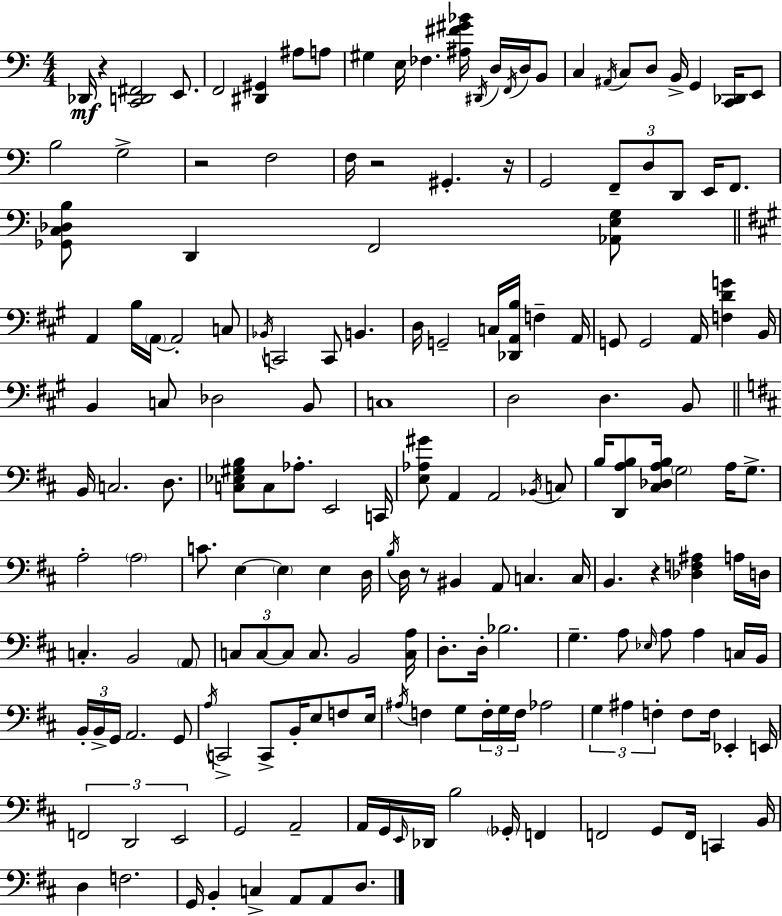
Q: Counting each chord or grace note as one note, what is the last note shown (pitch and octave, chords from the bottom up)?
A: D3